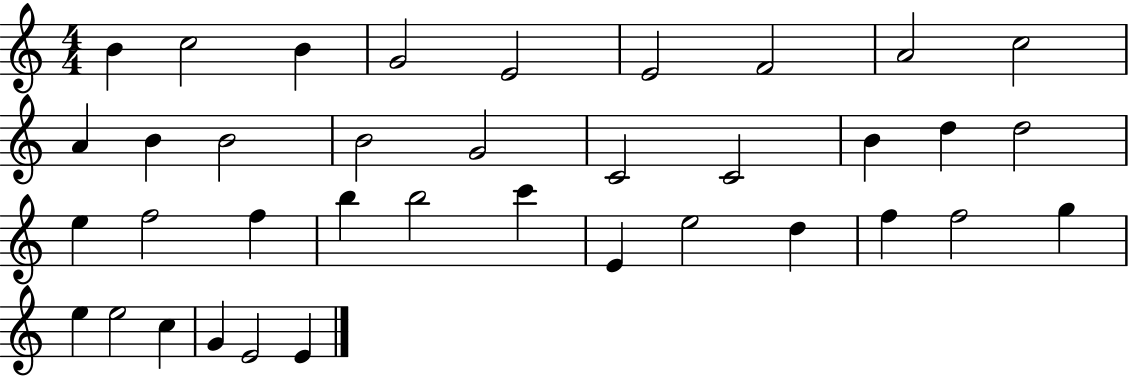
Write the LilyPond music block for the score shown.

{
  \clef treble
  \numericTimeSignature
  \time 4/4
  \key c \major
  b'4 c''2 b'4 | g'2 e'2 | e'2 f'2 | a'2 c''2 | \break a'4 b'4 b'2 | b'2 g'2 | c'2 c'2 | b'4 d''4 d''2 | \break e''4 f''2 f''4 | b''4 b''2 c'''4 | e'4 e''2 d''4 | f''4 f''2 g''4 | \break e''4 e''2 c''4 | g'4 e'2 e'4 | \bar "|."
}